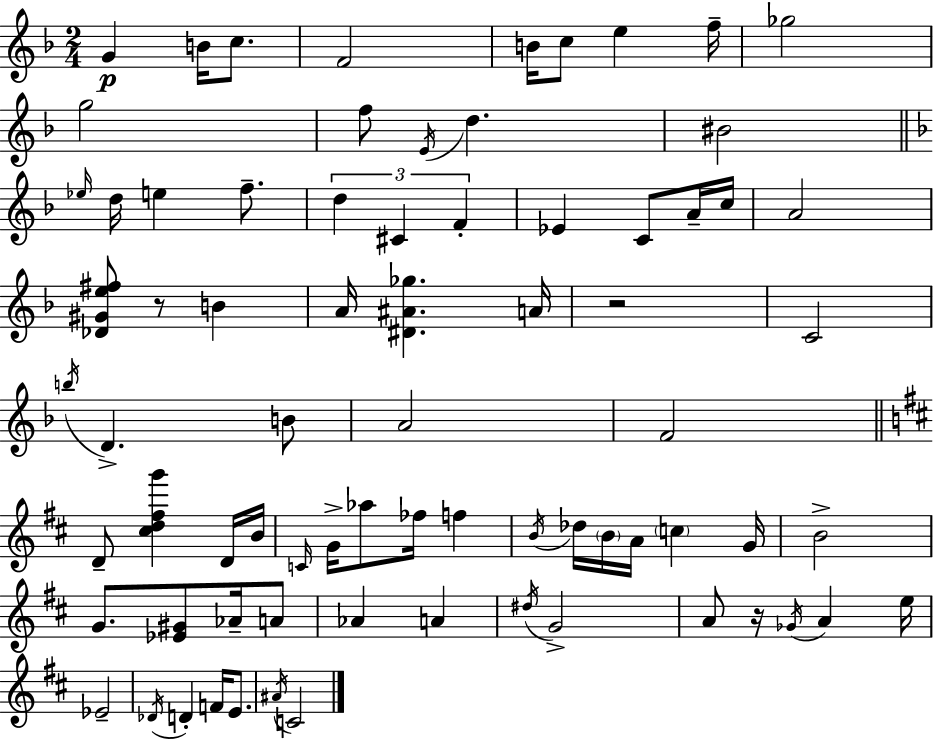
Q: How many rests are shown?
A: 3